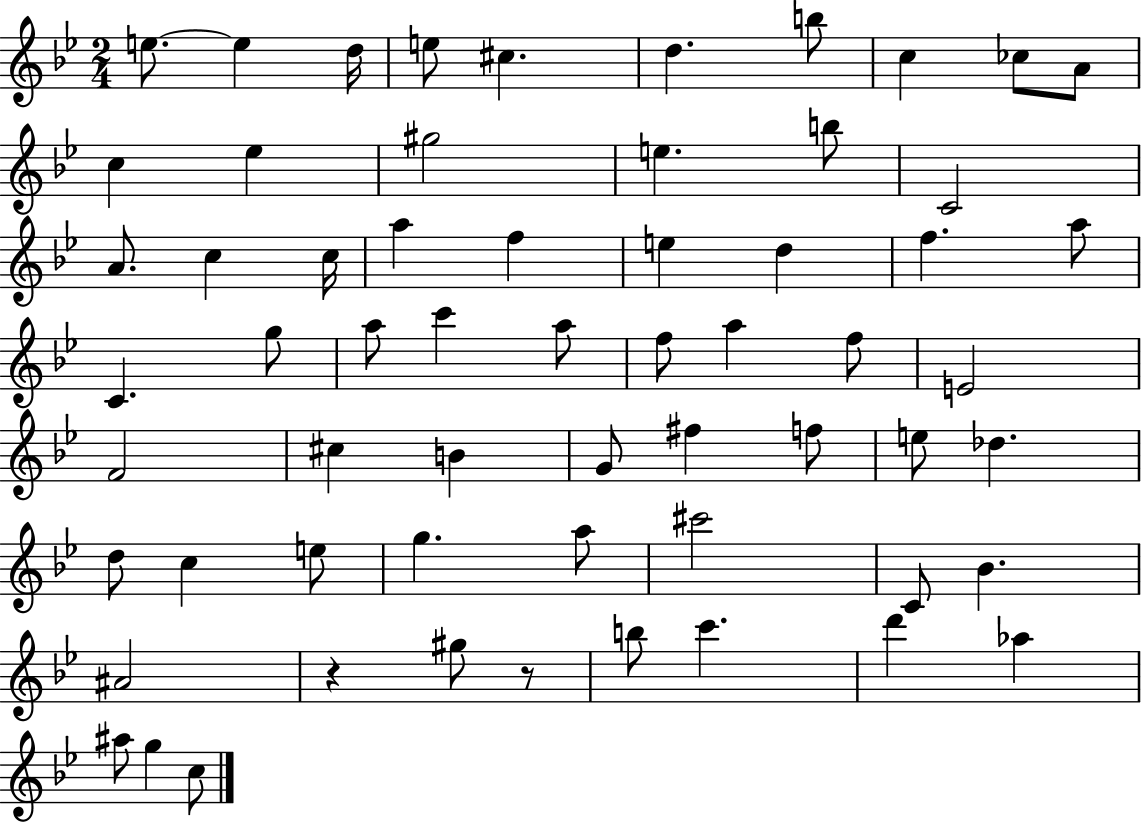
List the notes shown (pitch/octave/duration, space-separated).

E5/e. E5/q D5/s E5/e C#5/q. D5/q. B5/e C5/q Cb5/e A4/e C5/q Eb5/q G#5/h E5/q. B5/e C4/h A4/e. C5/q C5/s A5/q F5/q E5/q D5/q F5/q. A5/e C4/q. G5/e A5/e C6/q A5/e F5/e A5/q F5/e E4/h F4/h C#5/q B4/q G4/e F#5/q F5/e E5/e Db5/q. D5/e C5/q E5/e G5/q. A5/e C#6/h C4/e Bb4/q. A#4/h R/q G#5/e R/e B5/e C6/q. D6/q Ab5/q A#5/e G5/q C5/e